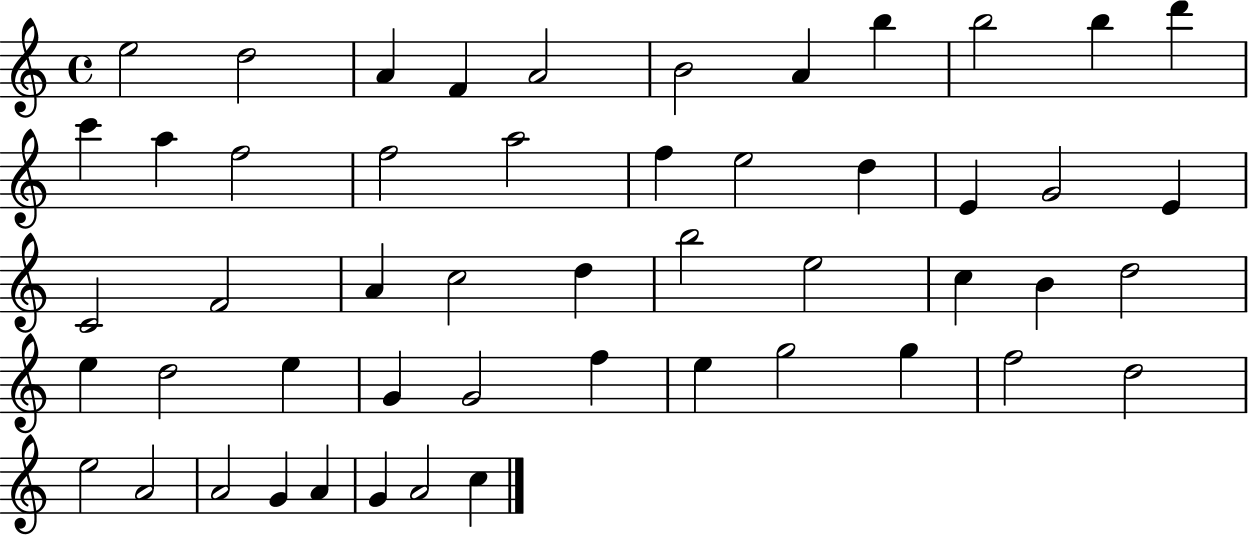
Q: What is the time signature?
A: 4/4